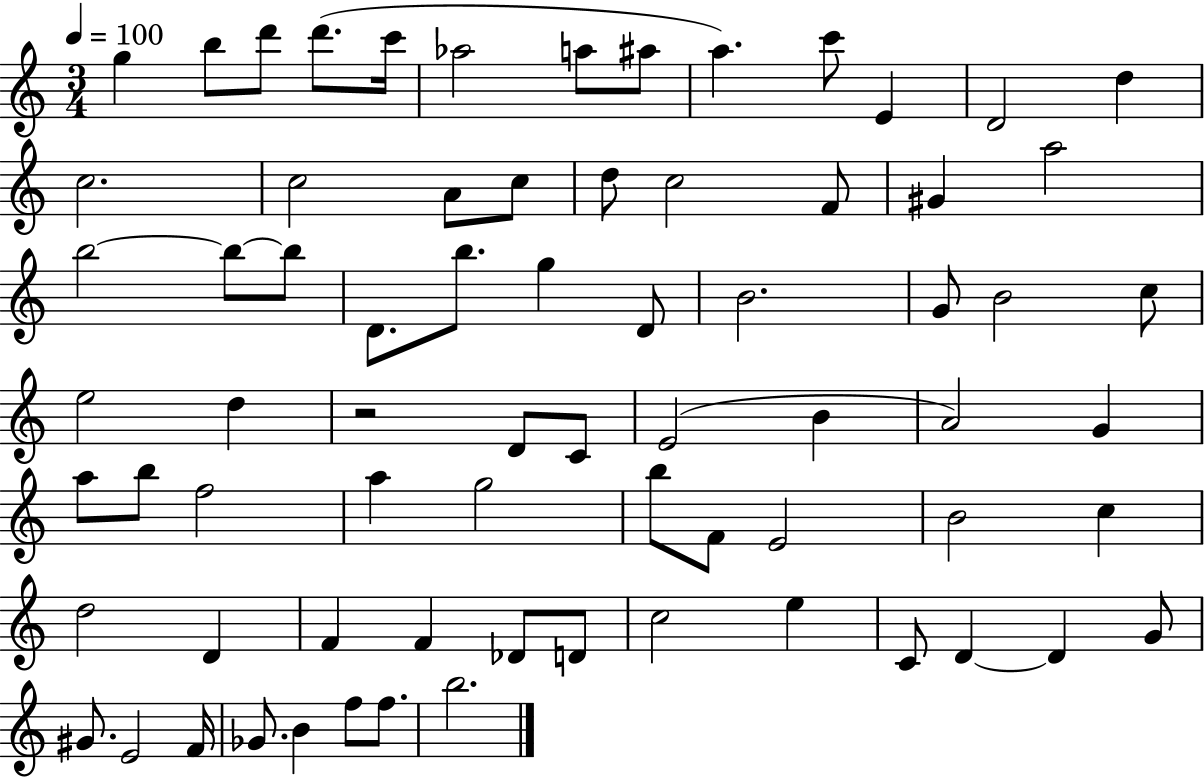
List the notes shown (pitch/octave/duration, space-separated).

G5/q B5/e D6/e D6/e. C6/s Ab5/h A5/e A#5/e A5/q. C6/e E4/q D4/h D5/q C5/h. C5/h A4/e C5/e D5/e C5/h F4/e G#4/q A5/h B5/h B5/e B5/e D4/e. B5/e. G5/q D4/e B4/h. G4/e B4/h C5/e E5/h D5/q R/h D4/e C4/e E4/h B4/q A4/h G4/q A5/e B5/e F5/h A5/q G5/h B5/e F4/e E4/h B4/h C5/q D5/h D4/q F4/q F4/q Db4/e D4/e C5/h E5/q C4/e D4/q D4/q G4/e G#4/e. E4/h F4/s Gb4/e. B4/q F5/e F5/e. B5/h.